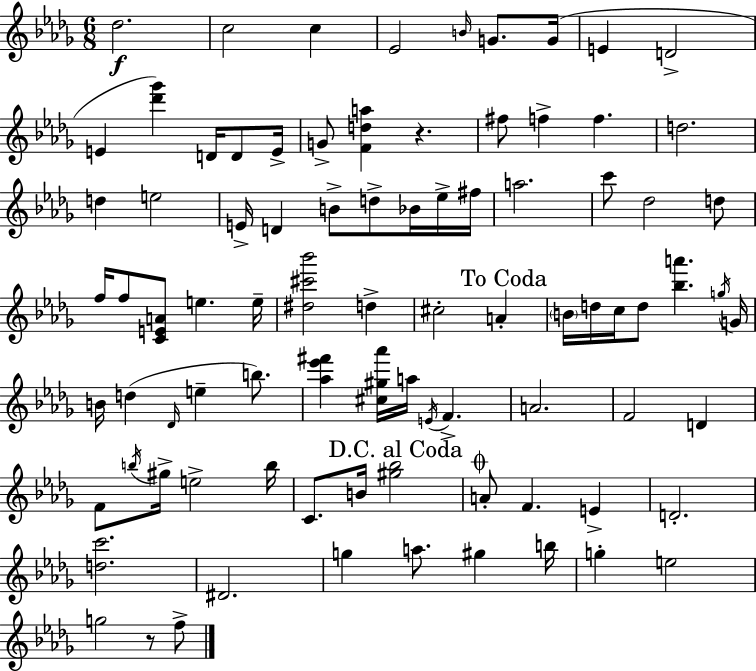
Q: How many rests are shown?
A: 2